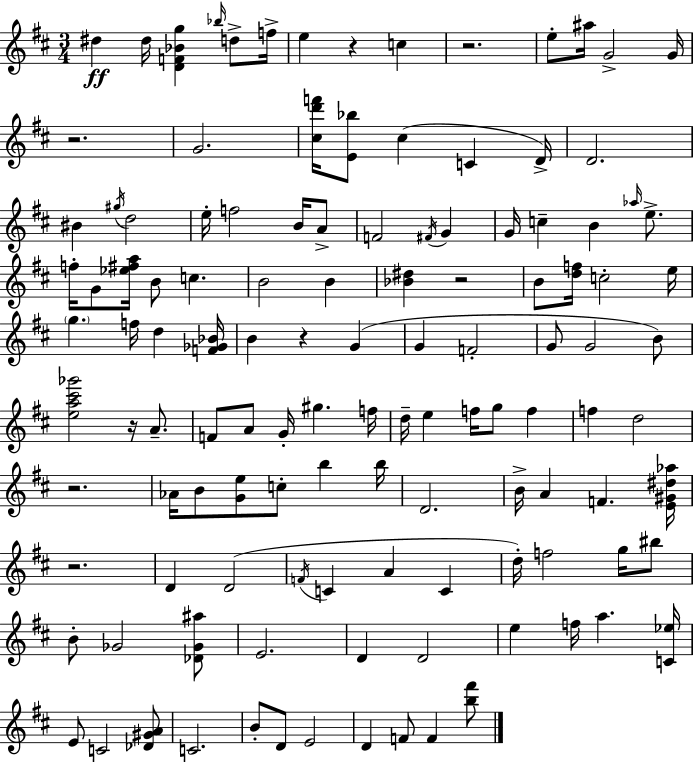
{
  \clef treble
  \numericTimeSignature
  \time 3/4
  \key d \major
  dis''4\ff dis''16 <d' f' bes' g''>4 \grace { bes''16 } d''8-> f''16-> | e''4 r4 c''4 | r2. | e''8-. ais''16 g'2-> g'16 | \break r2. | g'2. | <cis'' d''' f'''>16 <e' bes''>8 cis''4( c'4 d'16->) | d'2. | \break bis'4 \acciaccatura { gis''16 } d''2 | e''16-. f''2 b'16 a'8-> | f'2 \acciaccatura { fis'16 } g'4 | g'16 c''4-- b'4 \grace { aes''16 } e''8.-> | \break f''16-. g'8 <ees'' fis'' a''>16 b'8 c''4. | b'2 b'4 | <bes' dis''>4 r2 | b'8 <d'' f''>16 c''2-. e''16 | \break \parenthesize g''4. f''16 d''4 <f' ges' bes'>16 | b'4 r4 g'4( | g'4 f'2-. | g'8 g'2 b'8) | \break <e'' a'' cis''' ges'''>2 r16 a'8.-- | f'8 a'8 g'16-. gis''4. f''16 | d''16-- e''4 f''16 g''8 f''4 | f''4 d''2 | \break r2. | aes'16 b'8 <g' e''>8 c''8-. b''4 b''16 | d'2. | b'16-> a'4 f'4. <e' gis' dis'' aes''>16 | \break r2. | d'4 d'2( | \acciaccatura { f'16 } c'4 a'4 c'4 | d''16-.) f''2 g''16 bis''8 | \break b'8-. ges'2 <des' ges' ais''>8 | e'2. | d'4 d'2 | e''4 f''16 a''4. <c' ees''>16 | \break e'8 c'2 <des' gis' a'>8 | c'2. | b'8-. d'8 e'2 | d'4 f'8 f'4 <b'' fis'''>8 | \break \bar "|."
}